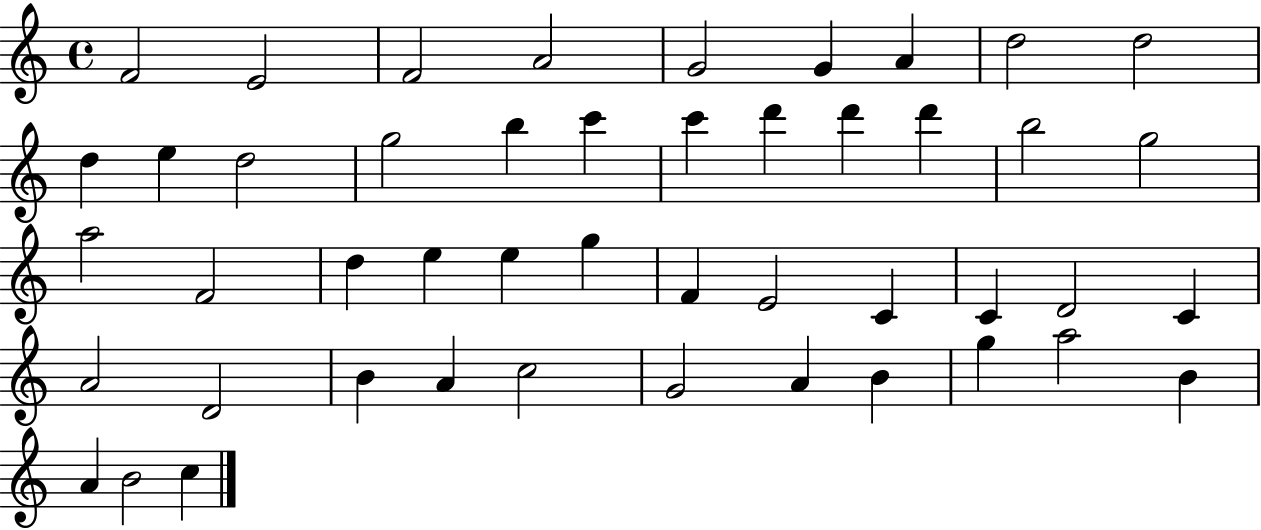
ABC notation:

X:1
T:
M:C
L:1/8
K:C
F4 E4 | F4 A4 | G4 G2 A2 | d4 d4 |
d2 e2 d4 | g4 b2 c'2 | c'2 d'2 d'2 d'2 | b4 g4 |
a4 F4 | d2 e2 e2 g2 | F2 E4 C2 | C2 D4 C2 |
A4 D4 | B2 A2 c4 | G4 A2 B2 | g2 a4 B2 |
A2 B4 c2 |]